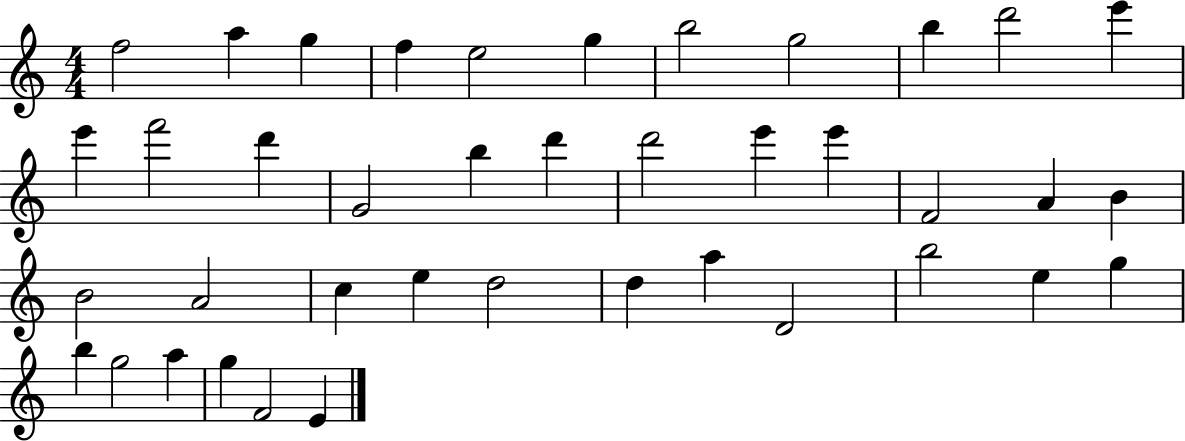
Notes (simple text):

F5/h A5/q G5/q F5/q E5/h G5/q B5/h G5/h B5/q D6/h E6/q E6/q F6/h D6/q G4/h B5/q D6/q D6/h E6/q E6/q F4/h A4/q B4/q B4/h A4/h C5/q E5/q D5/h D5/q A5/q D4/h B5/h E5/q G5/q B5/q G5/h A5/q G5/q F4/h E4/q